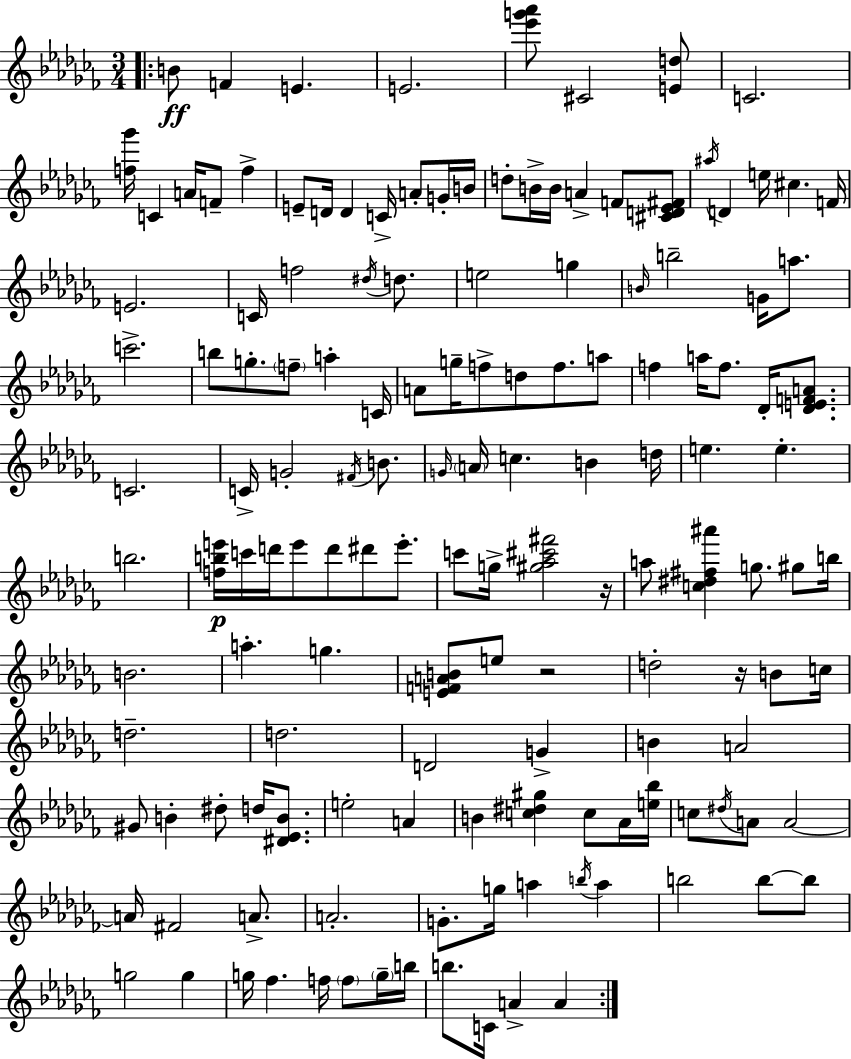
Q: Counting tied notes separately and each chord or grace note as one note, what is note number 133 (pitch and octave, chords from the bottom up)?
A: Fb5